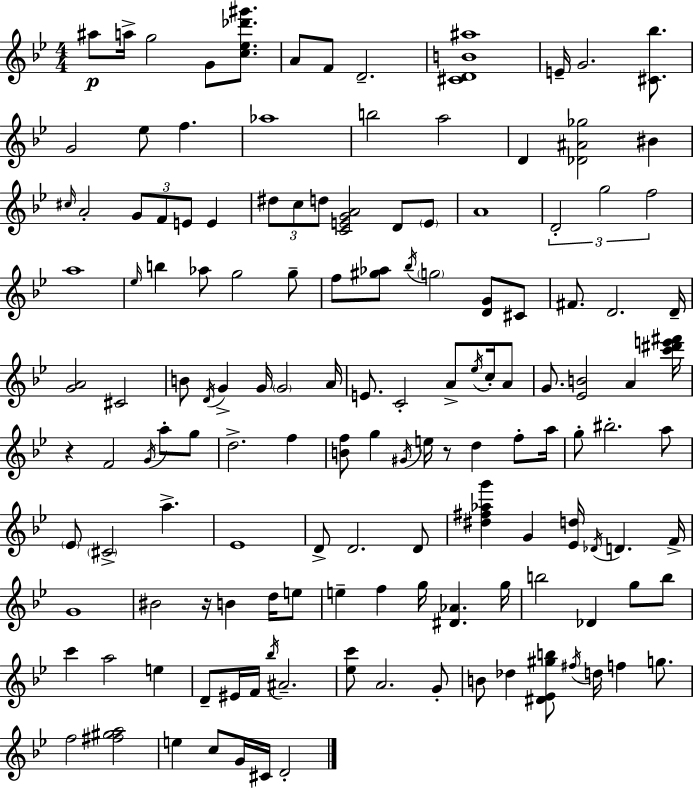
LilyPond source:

{
  \clef treble
  \numericTimeSignature
  \time 4/4
  \key g \minor
  ais''8\p a''16-> g''2 g'8 <c'' ees'' des''' gis'''>8. | a'8 f'8 d'2.-- | <cis' d' b' ais''>1 | e'16-- g'2. <cis' bes''>8. | \break g'2 ees''8 f''4. | aes''1 | b''2 a''2 | d'4 <des' ais' ges''>2 bis'4 | \break \grace { cis''16 } a'2-. \tuplet 3/2 { g'8 f'8 e'8 } e'4 | \tuplet 3/2 { dis''8 c''8 d''8 } <c' e' g' a'>2 d'8 \parenthesize e'8 | a'1 | \tuplet 3/2 { d'2-. g''2 f''2 } | \break a''1 | \grace { ees''16 } b''4 aes''8 g''2 g''8-- | f''8 <gis'' aes''>8 \acciaccatura { bes''16 } \parenthesize g''2 <d' g'>8 cis'8 | fis'8. d'2. d'16-- | \break <g' a'>2 cis'2 | b'8 \acciaccatura { d'16 } g'4-> g'16 \parenthesize g'2 a'16 | e'8. c'2-. a'8-> \acciaccatura { ees''16 } c''16-. a'8 | g'8. <ees' b'>2 a'4 <c''' dis''' e''' fis'''>16 | \break r4 f'2 \acciaccatura { g'16 } a''8-. g''8 | d''2.-> f''4 | <b' f''>8 g''4 \acciaccatura { gis'16 } e''16 r8 d''4 f''8-. a''16 | g''8-. bis''2.-. a''8 | \break \parenthesize ees'8 \parenthesize cis'2-> a''4.-> | ees'1 | d'8-> d'2. d'8 | <dis'' fis'' aes'' g'''>4 g'4 <ees' d''>16 \acciaccatura { des'16 } d'4. f'16-> | \break g'1 | bis'2 r16 b'4 d''16 e''8 | e''4-- f''4 g''16 <dis' aes'>4. g''16 | b''2 des'4 g''8 b''8 | \break c'''4 a''2 e''4 | d'8-- eis'16 f'16 \acciaccatura { bes''16 } ais'2.-- | <ees'' c'''>8 a'2. g'8-. | b'8 des''4 <dis' ees' gis'' b''>8 \acciaccatura { fis''16 } d''16 f''4 g''8. | \break f''2 <fis'' gis'' a''>2 | e''4 c''8 g'16 cis'16 d'2-. | \bar "|."
}